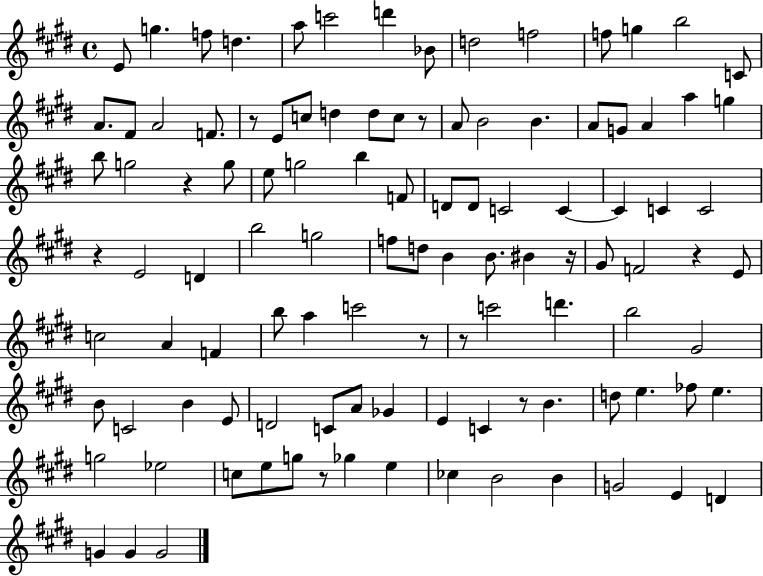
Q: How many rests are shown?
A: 10